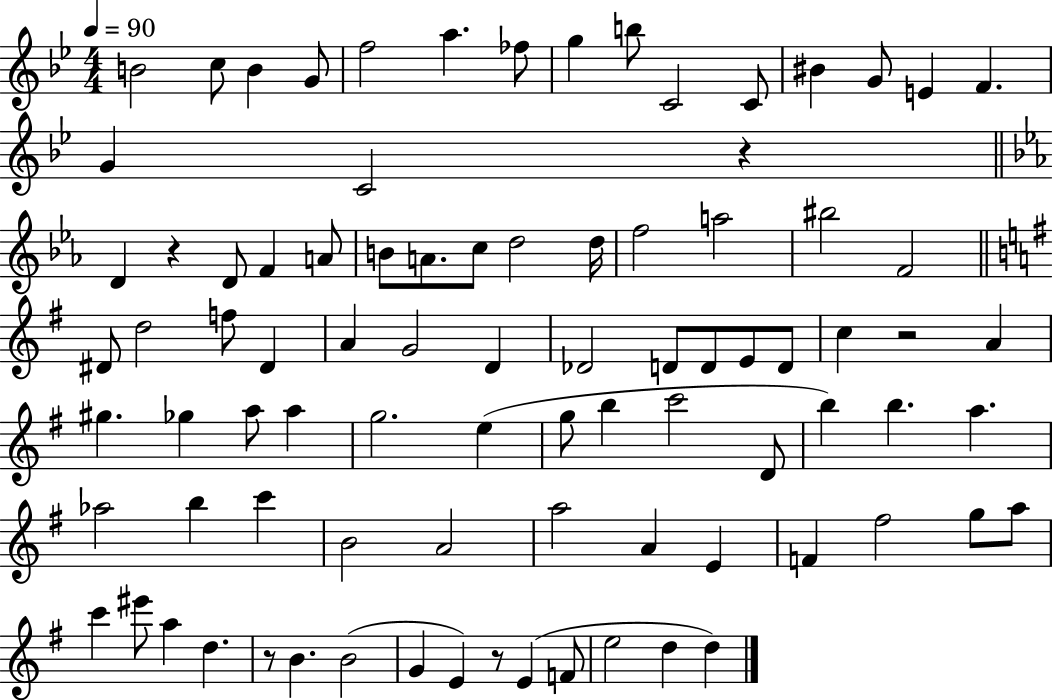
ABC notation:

X:1
T:
M:4/4
L:1/8
Q:1/4=90
K:Bb
=B4 c =B2 G | f4 a3 _f | g2 =b C4 C | ^B2 G =E2 F3 |
G2 C4 z2 ||
K:Eb
D2 z2 D F2 =A | =B =A3/2 c d4 d/2 | f4 =a4 | ^b4 F4 ||
K:G
^D =d4 =f ^D2 | A2 G4 D2 | _D4 =D =D E =D | c2 z4 A2 |
^g3 _g2 a a2 | g6 (e2 | g b2 c'4 D | b2) b3 a3 |
_a4 b2 c'2 | B4 A4 | a4 A2 E2 | =F2 ^f4 g a |
c'2 ^e' a2 d3 | z B3 (B4 | G2 E2) z (E2 =F | e4 d2 d2) |]